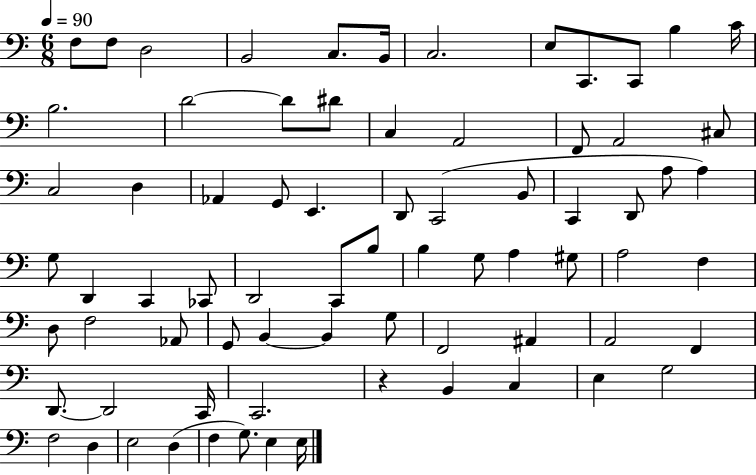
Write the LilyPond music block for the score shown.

{
  \clef bass
  \numericTimeSignature
  \time 6/8
  \key c \major
  \tempo 4 = 90
  f8 f8 d2 | b,2 c8. b,16 | c2. | e8 c,8. c,8 b4 c'16 | \break b2. | d'2~ d'8 dis'8 | c4 a,2 | f,8 a,2 cis8 | \break c2 d4 | aes,4 g,8 e,4. | d,8 c,2( b,8 | c,4 d,8 a8 a4) | \break g8 d,4 c,4 ces,8 | d,2 c,8 b8 | b4 g8 a4 gis8 | a2 f4 | \break d8 f2 aes,8 | g,8 b,4~ b,4 g8 | f,2 ais,4 | a,2 f,4 | \break d,8.~ d,2 c,16 | c,2. | r4 b,4 c4 | e4 g2 | \break f2 d4 | e2 d4( | f4 g8.) e4 e16 | \bar "|."
}